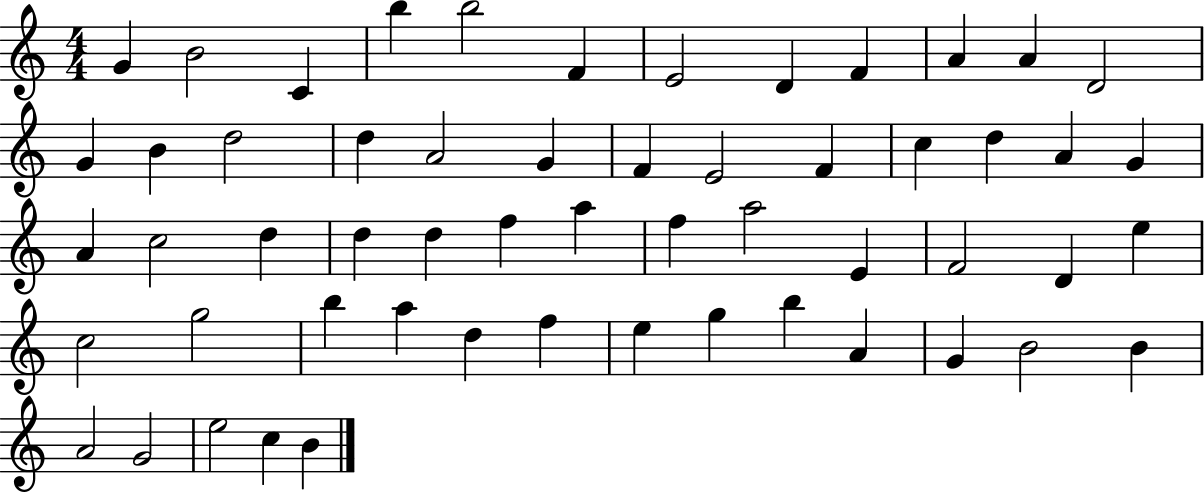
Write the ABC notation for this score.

X:1
T:
M:4/4
L:1/8
K:C
G2 B4 C2 | b2 b4 F2 | E4 D2 F2 | A2 A2 D4 |
G2 B2 d4 | d2 A4 G2 | F2 E4 F2 | c2 d2 A2 G2 |
A2 c4 d2 | d2 d2 f2 a2 | f2 a4 E2 | F4 D2 e2 |
c4 g4 | b2 a2 d2 f2 | e2 g2 b2 A2 | G2 B4 B2 |
A4 G4 | e4 c2 B2 |]